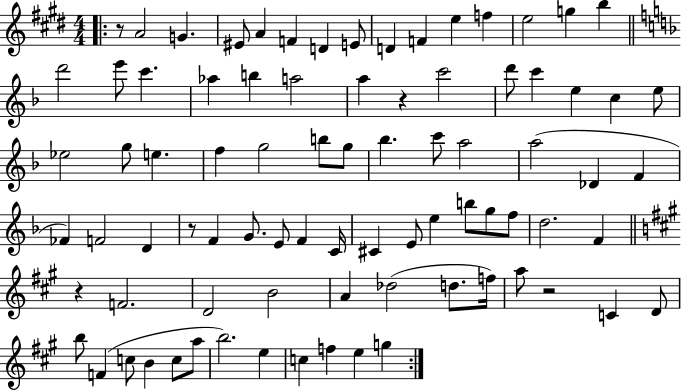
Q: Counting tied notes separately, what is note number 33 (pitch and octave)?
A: B5